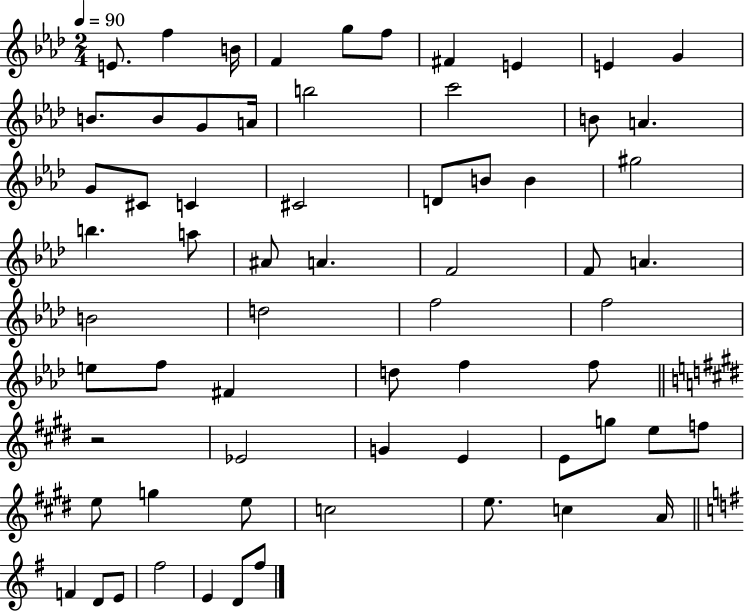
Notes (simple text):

E4/e. F5/q B4/s F4/q G5/e F5/e F#4/q E4/q E4/q G4/q B4/e. B4/e G4/e A4/s B5/h C6/h B4/e A4/q. G4/e C#4/e C4/q C#4/h D4/e B4/e B4/q G#5/h B5/q. A5/e A#4/e A4/q. F4/h F4/e A4/q. B4/h D5/h F5/h F5/h E5/e F5/e F#4/q D5/e F5/q F5/e R/h Eb4/h G4/q E4/q E4/e G5/e E5/e F5/e E5/e G5/q E5/e C5/h E5/e. C5/q A4/s F4/q D4/e E4/e F#5/h E4/q D4/e F#5/e